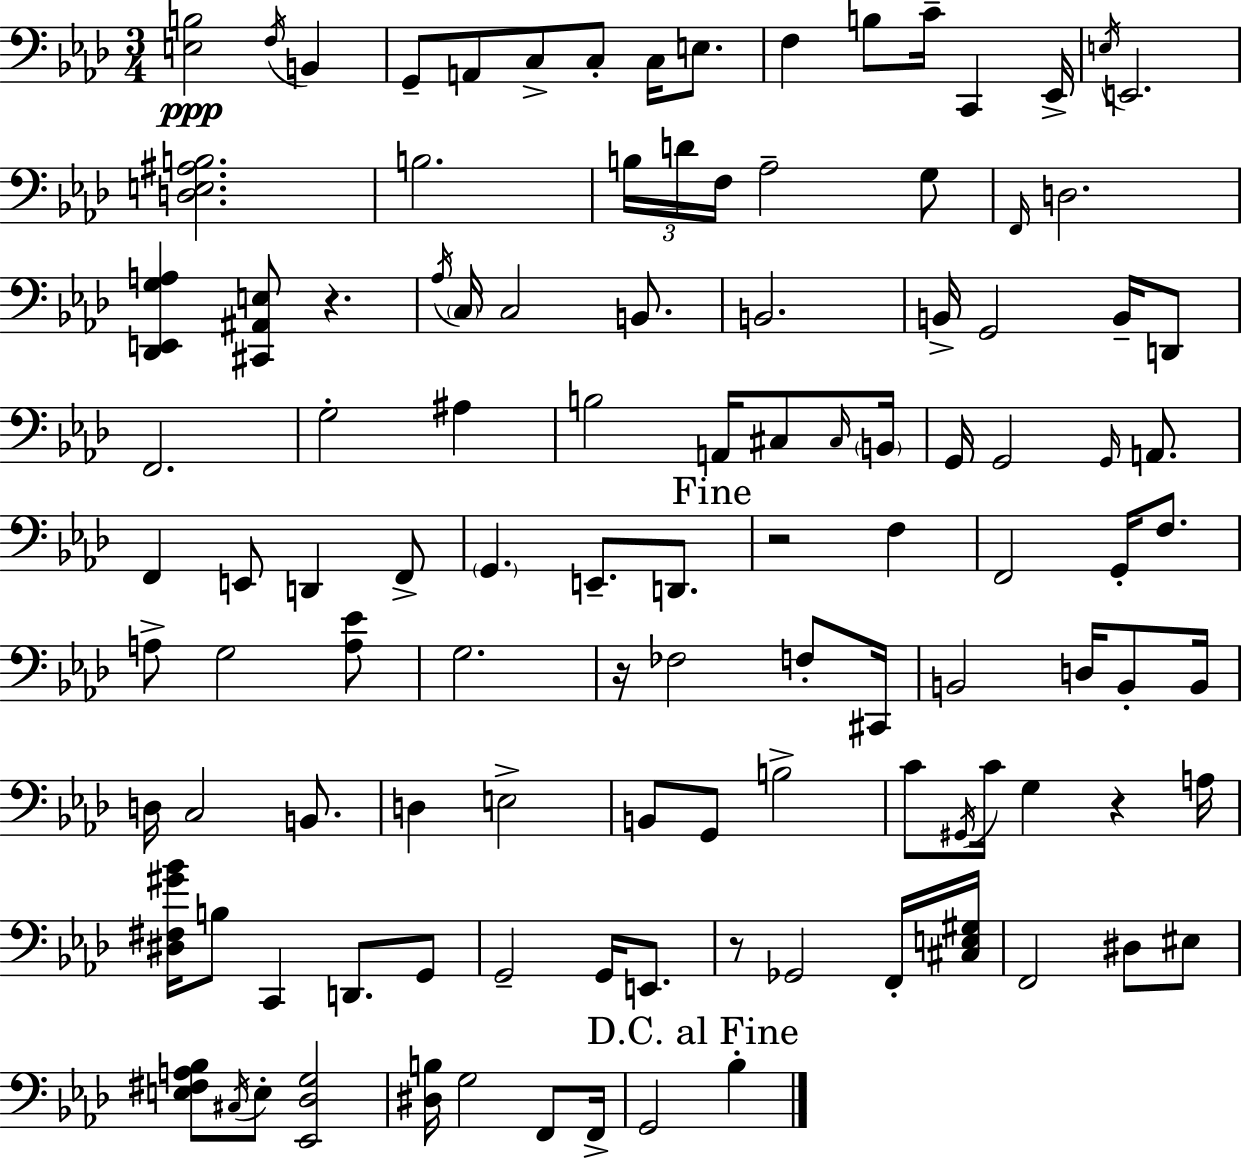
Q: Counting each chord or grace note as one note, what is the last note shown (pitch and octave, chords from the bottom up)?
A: Bb3